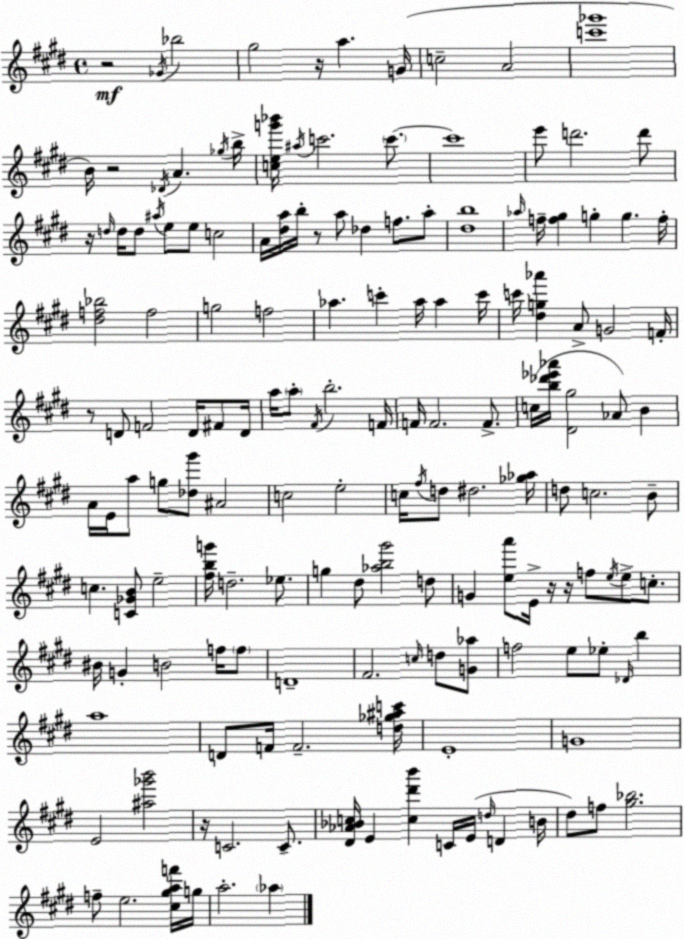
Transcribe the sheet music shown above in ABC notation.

X:1
T:
M:C
L:1/8
K:E
!mf!z4 {/_G/2} _b4 | g4 z/2 a3 (=G/2 | !tenuto!=c4 A4 | [=c'_g']8 |
B/2) z4 {/_D/2} A3 {/_g/2} !accent!b/2 | [=ce=g'_b']/2 {/^a/2} =c'6 =c'3/2- | =c'8 | e' =d'6 =d' |
z/2 {=d/2} =d/2 =d {/^a/2} e e =c4 | A/2 [da]/2 .b/2 z a _d2 =f3/2 .a | [db]8 | {_a/2} !tenuto!=f/2 [=fg]2 .=g2 =g3 .=f/2 |
[d=f_b]4 =f4 | =g4 =f4 | _a3 .=c'2 _a/2 _a2 =c'/2 | =c'/2 [d=g_a']2 !accent!=A =G4 .=F/2 |
z =D =F4 =D/2 ^F =D/2 | a/2 .a {/F/2} .b6 =F/2 | =F/2 =F6 !accent!=F3/2 | (=c/2 [b_d'_e'_a']/2 [^Dg]4 _A) B2 |
A/2 E/2 a =g [_d^g'] ^A4 | =c4 .e4 | =c/2 {/f/2} =d ^d6 [_g_a]/2 | =d =c6 !tenuto!B |
=c3 [=C_GB] !tenuto!e4 | [fb=g']/2 !tenuto!=d6 _e3/2 | =g2 d [_ab^g']4 =d | =G2 [ea'] !accent!E/2 z/2 z/2 =f {/e/2} !accent!e .=c3/2 |
^B/2 .=G2 =B4 =f/2 =f | !tenuto!=D8 | F6 {=c/2} =d [=G_a] | =f4 e ._e {_D/2} b2 |
a8 | =D =F/2 !tenuto!=F6 [=d_g^a=c']/2 | .E8 | =G8 |
E4 [^a_g'b']4 | z/2 =C6 !tenuto!=C3/2 | [D_A_B=c]/2 E2 [=cd'=b']2 =C/2 (E/2 {=d/2} =D2 =B/2 | d) =f [g_b]6 |
!tenuto!=f e6 [cga=f']/2 =g/2 | .a6 _a2 |]